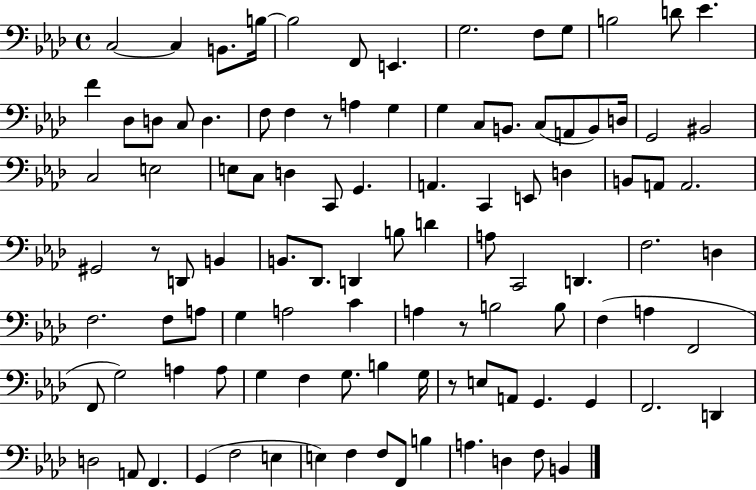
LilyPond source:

{
  \clef bass
  \time 4/4
  \defaultTimeSignature
  \key aes \major
  c2~ c4 b,8. b16~ | b2 f,8 e,4. | g2. f8 g8 | b2 d'8 ees'4. | \break f'4 des8 d8 c8 d4. | f8 f4 r8 a4 g4 | g4 c8 b,8. c8( a,8 b,8) d16 | g,2 bis,2 | \break c2 e2 | e8 c8 d4 c,8 g,4. | a,4. c,4 e,8 d4 | b,8 a,8 a,2. | \break gis,2 r8 d,8 b,4 | b,8. des,8. d,4 b8 d'4 | a8 c,2 d,4. | f2. d4 | \break f2. f8 a8 | g4 a2 c'4 | a4 r8 b2 b8 | f4( a4 f,2 | \break f,8 g2) a4 a8 | g4 f4 g8. b4 g16 | r8 e8 a,8 g,4. g,4 | f,2. d,4 | \break d2 a,8 f,4. | g,4( f2 e4 | e4) f4 f8 f,8 b4 | a4. d4 f8 b,4 | \break \bar "|."
}